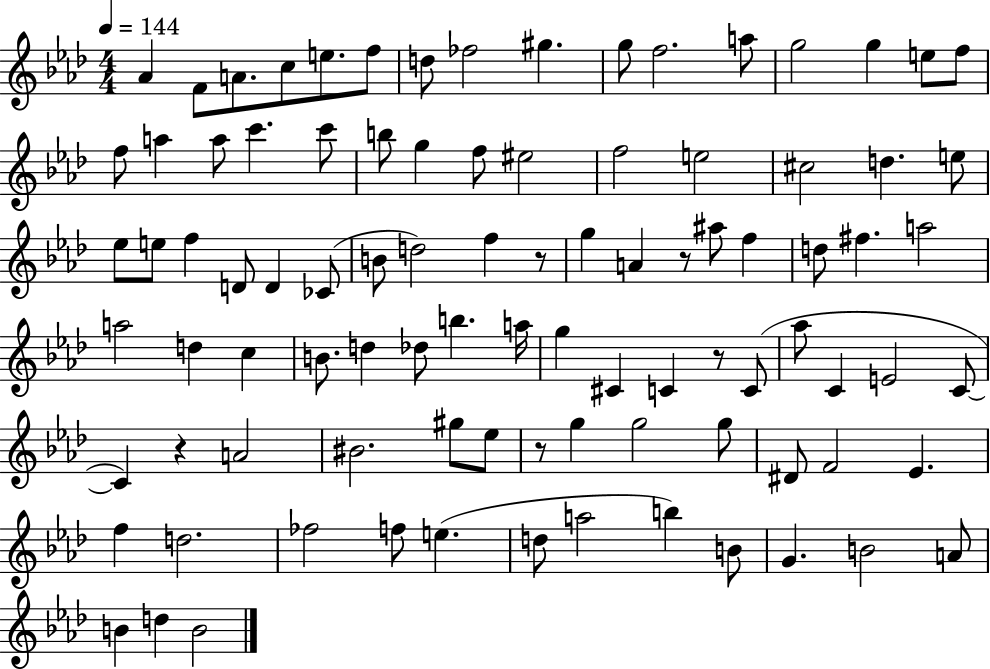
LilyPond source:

{
  \clef treble
  \numericTimeSignature
  \time 4/4
  \key aes \major
  \tempo 4 = 144
  aes'4 f'8 a'8. c''8 e''8. f''8 | d''8 fes''2 gis''4. | g''8 f''2. a''8 | g''2 g''4 e''8 f''8 | \break f''8 a''4 a''8 c'''4. c'''8 | b''8 g''4 f''8 eis''2 | f''2 e''2 | cis''2 d''4. e''8 | \break ees''8 e''8 f''4 d'8 d'4 ces'8( | b'8 d''2) f''4 r8 | g''4 a'4 r8 ais''8 f''4 | d''8 fis''4. a''2 | \break a''2 d''4 c''4 | b'8. d''4 des''8 b''4. a''16 | g''4 cis'4 c'4 r8 c'8( | aes''8 c'4 e'2 c'8~ | \break c'4) r4 a'2 | bis'2. gis''8 ees''8 | r8 g''4 g''2 g''8 | dis'8 f'2 ees'4. | \break f''4 d''2. | fes''2 f''8 e''4.( | d''8 a''2 b''4) b'8 | g'4. b'2 a'8 | \break b'4 d''4 b'2 | \bar "|."
}